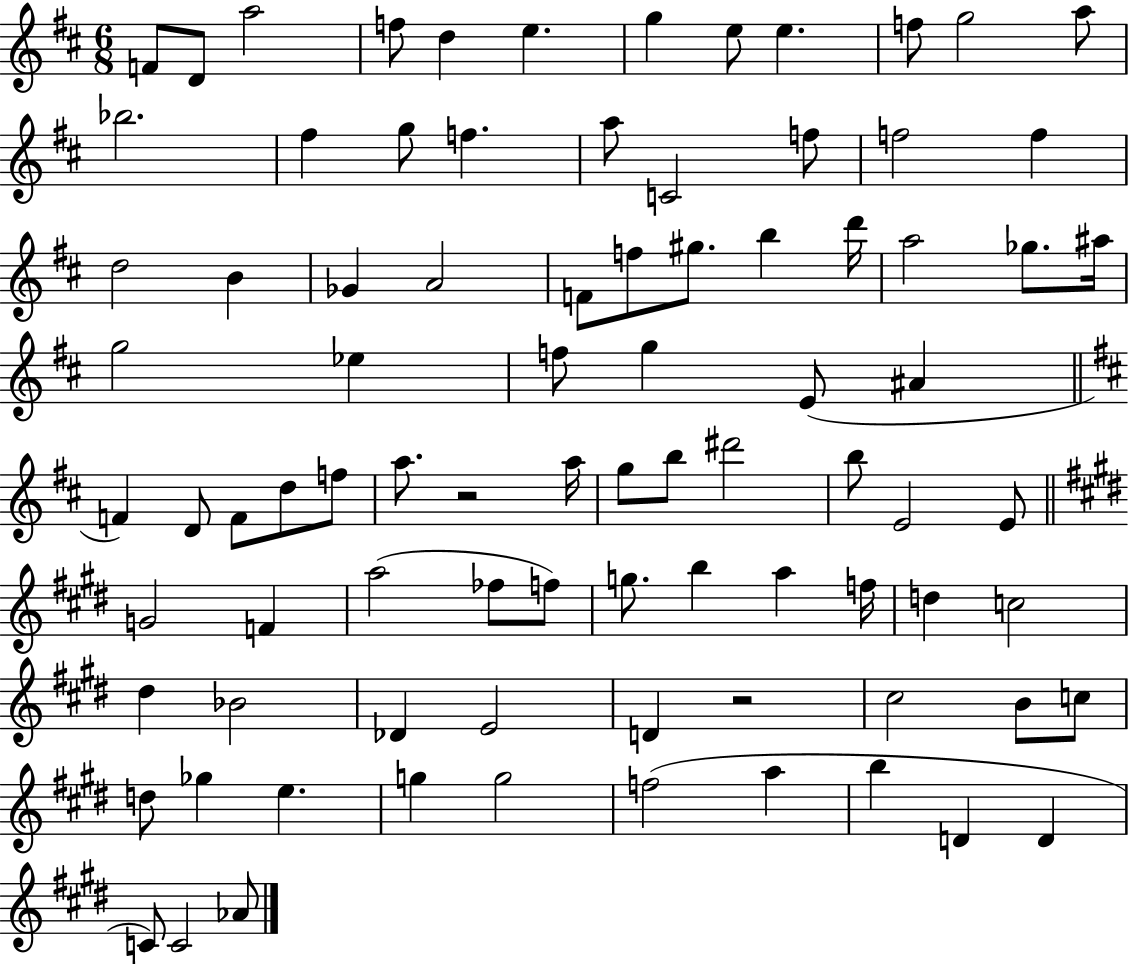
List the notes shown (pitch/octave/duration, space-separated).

F4/e D4/e A5/h F5/e D5/q E5/q. G5/q E5/e E5/q. F5/e G5/h A5/e Bb5/h. F#5/q G5/e F5/q. A5/e C4/h F5/e F5/h F5/q D5/h B4/q Gb4/q A4/h F4/e F5/e G#5/e. B5/q D6/s A5/h Gb5/e. A#5/s G5/h Eb5/q F5/e G5/q E4/e A#4/q F4/q D4/e F4/e D5/e F5/e A5/e. R/h A5/s G5/e B5/e D#6/h B5/e E4/h E4/e G4/h F4/q A5/h Fb5/e F5/e G5/e. B5/q A5/q F5/s D5/q C5/h D#5/q Bb4/h Db4/q E4/h D4/q R/h C#5/h B4/e C5/e D5/e Gb5/q E5/q. G5/q G5/h F5/h A5/q B5/q D4/q D4/q C4/e C4/h Ab4/e